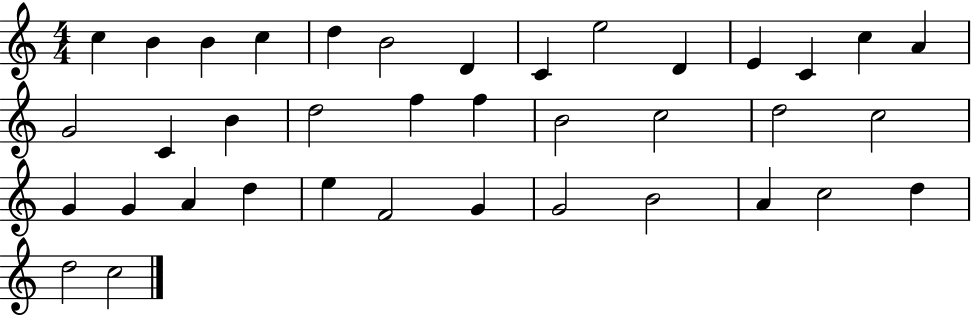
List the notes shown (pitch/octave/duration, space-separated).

C5/q B4/q B4/q C5/q D5/q B4/h D4/q C4/q E5/h D4/q E4/q C4/q C5/q A4/q G4/h C4/q B4/q D5/h F5/q F5/q B4/h C5/h D5/h C5/h G4/q G4/q A4/q D5/q E5/q F4/h G4/q G4/h B4/h A4/q C5/h D5/q D5/h C5/h